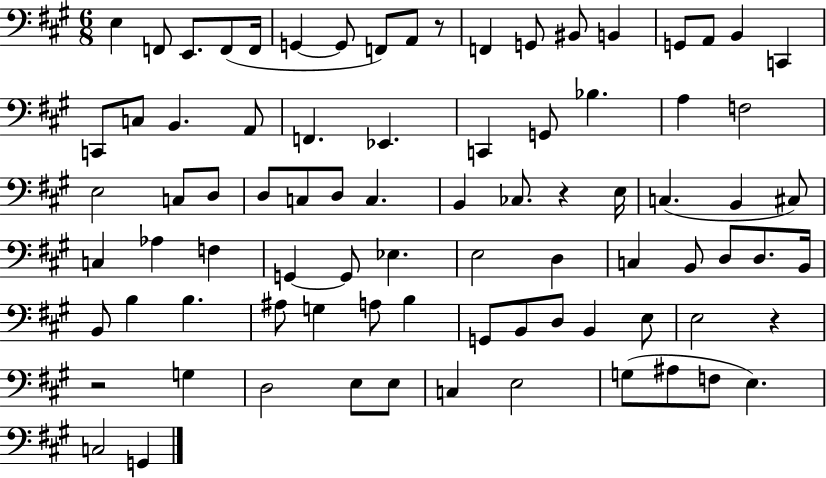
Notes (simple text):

E3/q F2/e E2/e. F2/e F2/s G2/q G2/e F2/e A2/e R/e F2/q G2/e B#2/e B2/q G2/e A2/e B2/q C2/q C2/e C3/e B2/q. A2/e F2/q. Eb2/q. C2/q G2/e Bb3/q. A3/q F3/h E3/h C3/e D3/e D3/e C3/e D3/e C3/q. B2/q Cb3/e. R/q E3/s C3/q. B2/q C#3/e C3/q Ab3/q F3/q G2/q G2/e Eb3/q. E3/h D3/q C3/q B2/e D3/e D3/e. B2/s B2/e B3/q B3/q. A#3/e G3/q A3/e B3/q G2/e B2/e D3/e B2/q E3/e E3/h R/q R/h G3/q D3/h E3/e E3/e C3/q E3/h G3/e A#3/e F3/e E3/q. C3/h G2/q